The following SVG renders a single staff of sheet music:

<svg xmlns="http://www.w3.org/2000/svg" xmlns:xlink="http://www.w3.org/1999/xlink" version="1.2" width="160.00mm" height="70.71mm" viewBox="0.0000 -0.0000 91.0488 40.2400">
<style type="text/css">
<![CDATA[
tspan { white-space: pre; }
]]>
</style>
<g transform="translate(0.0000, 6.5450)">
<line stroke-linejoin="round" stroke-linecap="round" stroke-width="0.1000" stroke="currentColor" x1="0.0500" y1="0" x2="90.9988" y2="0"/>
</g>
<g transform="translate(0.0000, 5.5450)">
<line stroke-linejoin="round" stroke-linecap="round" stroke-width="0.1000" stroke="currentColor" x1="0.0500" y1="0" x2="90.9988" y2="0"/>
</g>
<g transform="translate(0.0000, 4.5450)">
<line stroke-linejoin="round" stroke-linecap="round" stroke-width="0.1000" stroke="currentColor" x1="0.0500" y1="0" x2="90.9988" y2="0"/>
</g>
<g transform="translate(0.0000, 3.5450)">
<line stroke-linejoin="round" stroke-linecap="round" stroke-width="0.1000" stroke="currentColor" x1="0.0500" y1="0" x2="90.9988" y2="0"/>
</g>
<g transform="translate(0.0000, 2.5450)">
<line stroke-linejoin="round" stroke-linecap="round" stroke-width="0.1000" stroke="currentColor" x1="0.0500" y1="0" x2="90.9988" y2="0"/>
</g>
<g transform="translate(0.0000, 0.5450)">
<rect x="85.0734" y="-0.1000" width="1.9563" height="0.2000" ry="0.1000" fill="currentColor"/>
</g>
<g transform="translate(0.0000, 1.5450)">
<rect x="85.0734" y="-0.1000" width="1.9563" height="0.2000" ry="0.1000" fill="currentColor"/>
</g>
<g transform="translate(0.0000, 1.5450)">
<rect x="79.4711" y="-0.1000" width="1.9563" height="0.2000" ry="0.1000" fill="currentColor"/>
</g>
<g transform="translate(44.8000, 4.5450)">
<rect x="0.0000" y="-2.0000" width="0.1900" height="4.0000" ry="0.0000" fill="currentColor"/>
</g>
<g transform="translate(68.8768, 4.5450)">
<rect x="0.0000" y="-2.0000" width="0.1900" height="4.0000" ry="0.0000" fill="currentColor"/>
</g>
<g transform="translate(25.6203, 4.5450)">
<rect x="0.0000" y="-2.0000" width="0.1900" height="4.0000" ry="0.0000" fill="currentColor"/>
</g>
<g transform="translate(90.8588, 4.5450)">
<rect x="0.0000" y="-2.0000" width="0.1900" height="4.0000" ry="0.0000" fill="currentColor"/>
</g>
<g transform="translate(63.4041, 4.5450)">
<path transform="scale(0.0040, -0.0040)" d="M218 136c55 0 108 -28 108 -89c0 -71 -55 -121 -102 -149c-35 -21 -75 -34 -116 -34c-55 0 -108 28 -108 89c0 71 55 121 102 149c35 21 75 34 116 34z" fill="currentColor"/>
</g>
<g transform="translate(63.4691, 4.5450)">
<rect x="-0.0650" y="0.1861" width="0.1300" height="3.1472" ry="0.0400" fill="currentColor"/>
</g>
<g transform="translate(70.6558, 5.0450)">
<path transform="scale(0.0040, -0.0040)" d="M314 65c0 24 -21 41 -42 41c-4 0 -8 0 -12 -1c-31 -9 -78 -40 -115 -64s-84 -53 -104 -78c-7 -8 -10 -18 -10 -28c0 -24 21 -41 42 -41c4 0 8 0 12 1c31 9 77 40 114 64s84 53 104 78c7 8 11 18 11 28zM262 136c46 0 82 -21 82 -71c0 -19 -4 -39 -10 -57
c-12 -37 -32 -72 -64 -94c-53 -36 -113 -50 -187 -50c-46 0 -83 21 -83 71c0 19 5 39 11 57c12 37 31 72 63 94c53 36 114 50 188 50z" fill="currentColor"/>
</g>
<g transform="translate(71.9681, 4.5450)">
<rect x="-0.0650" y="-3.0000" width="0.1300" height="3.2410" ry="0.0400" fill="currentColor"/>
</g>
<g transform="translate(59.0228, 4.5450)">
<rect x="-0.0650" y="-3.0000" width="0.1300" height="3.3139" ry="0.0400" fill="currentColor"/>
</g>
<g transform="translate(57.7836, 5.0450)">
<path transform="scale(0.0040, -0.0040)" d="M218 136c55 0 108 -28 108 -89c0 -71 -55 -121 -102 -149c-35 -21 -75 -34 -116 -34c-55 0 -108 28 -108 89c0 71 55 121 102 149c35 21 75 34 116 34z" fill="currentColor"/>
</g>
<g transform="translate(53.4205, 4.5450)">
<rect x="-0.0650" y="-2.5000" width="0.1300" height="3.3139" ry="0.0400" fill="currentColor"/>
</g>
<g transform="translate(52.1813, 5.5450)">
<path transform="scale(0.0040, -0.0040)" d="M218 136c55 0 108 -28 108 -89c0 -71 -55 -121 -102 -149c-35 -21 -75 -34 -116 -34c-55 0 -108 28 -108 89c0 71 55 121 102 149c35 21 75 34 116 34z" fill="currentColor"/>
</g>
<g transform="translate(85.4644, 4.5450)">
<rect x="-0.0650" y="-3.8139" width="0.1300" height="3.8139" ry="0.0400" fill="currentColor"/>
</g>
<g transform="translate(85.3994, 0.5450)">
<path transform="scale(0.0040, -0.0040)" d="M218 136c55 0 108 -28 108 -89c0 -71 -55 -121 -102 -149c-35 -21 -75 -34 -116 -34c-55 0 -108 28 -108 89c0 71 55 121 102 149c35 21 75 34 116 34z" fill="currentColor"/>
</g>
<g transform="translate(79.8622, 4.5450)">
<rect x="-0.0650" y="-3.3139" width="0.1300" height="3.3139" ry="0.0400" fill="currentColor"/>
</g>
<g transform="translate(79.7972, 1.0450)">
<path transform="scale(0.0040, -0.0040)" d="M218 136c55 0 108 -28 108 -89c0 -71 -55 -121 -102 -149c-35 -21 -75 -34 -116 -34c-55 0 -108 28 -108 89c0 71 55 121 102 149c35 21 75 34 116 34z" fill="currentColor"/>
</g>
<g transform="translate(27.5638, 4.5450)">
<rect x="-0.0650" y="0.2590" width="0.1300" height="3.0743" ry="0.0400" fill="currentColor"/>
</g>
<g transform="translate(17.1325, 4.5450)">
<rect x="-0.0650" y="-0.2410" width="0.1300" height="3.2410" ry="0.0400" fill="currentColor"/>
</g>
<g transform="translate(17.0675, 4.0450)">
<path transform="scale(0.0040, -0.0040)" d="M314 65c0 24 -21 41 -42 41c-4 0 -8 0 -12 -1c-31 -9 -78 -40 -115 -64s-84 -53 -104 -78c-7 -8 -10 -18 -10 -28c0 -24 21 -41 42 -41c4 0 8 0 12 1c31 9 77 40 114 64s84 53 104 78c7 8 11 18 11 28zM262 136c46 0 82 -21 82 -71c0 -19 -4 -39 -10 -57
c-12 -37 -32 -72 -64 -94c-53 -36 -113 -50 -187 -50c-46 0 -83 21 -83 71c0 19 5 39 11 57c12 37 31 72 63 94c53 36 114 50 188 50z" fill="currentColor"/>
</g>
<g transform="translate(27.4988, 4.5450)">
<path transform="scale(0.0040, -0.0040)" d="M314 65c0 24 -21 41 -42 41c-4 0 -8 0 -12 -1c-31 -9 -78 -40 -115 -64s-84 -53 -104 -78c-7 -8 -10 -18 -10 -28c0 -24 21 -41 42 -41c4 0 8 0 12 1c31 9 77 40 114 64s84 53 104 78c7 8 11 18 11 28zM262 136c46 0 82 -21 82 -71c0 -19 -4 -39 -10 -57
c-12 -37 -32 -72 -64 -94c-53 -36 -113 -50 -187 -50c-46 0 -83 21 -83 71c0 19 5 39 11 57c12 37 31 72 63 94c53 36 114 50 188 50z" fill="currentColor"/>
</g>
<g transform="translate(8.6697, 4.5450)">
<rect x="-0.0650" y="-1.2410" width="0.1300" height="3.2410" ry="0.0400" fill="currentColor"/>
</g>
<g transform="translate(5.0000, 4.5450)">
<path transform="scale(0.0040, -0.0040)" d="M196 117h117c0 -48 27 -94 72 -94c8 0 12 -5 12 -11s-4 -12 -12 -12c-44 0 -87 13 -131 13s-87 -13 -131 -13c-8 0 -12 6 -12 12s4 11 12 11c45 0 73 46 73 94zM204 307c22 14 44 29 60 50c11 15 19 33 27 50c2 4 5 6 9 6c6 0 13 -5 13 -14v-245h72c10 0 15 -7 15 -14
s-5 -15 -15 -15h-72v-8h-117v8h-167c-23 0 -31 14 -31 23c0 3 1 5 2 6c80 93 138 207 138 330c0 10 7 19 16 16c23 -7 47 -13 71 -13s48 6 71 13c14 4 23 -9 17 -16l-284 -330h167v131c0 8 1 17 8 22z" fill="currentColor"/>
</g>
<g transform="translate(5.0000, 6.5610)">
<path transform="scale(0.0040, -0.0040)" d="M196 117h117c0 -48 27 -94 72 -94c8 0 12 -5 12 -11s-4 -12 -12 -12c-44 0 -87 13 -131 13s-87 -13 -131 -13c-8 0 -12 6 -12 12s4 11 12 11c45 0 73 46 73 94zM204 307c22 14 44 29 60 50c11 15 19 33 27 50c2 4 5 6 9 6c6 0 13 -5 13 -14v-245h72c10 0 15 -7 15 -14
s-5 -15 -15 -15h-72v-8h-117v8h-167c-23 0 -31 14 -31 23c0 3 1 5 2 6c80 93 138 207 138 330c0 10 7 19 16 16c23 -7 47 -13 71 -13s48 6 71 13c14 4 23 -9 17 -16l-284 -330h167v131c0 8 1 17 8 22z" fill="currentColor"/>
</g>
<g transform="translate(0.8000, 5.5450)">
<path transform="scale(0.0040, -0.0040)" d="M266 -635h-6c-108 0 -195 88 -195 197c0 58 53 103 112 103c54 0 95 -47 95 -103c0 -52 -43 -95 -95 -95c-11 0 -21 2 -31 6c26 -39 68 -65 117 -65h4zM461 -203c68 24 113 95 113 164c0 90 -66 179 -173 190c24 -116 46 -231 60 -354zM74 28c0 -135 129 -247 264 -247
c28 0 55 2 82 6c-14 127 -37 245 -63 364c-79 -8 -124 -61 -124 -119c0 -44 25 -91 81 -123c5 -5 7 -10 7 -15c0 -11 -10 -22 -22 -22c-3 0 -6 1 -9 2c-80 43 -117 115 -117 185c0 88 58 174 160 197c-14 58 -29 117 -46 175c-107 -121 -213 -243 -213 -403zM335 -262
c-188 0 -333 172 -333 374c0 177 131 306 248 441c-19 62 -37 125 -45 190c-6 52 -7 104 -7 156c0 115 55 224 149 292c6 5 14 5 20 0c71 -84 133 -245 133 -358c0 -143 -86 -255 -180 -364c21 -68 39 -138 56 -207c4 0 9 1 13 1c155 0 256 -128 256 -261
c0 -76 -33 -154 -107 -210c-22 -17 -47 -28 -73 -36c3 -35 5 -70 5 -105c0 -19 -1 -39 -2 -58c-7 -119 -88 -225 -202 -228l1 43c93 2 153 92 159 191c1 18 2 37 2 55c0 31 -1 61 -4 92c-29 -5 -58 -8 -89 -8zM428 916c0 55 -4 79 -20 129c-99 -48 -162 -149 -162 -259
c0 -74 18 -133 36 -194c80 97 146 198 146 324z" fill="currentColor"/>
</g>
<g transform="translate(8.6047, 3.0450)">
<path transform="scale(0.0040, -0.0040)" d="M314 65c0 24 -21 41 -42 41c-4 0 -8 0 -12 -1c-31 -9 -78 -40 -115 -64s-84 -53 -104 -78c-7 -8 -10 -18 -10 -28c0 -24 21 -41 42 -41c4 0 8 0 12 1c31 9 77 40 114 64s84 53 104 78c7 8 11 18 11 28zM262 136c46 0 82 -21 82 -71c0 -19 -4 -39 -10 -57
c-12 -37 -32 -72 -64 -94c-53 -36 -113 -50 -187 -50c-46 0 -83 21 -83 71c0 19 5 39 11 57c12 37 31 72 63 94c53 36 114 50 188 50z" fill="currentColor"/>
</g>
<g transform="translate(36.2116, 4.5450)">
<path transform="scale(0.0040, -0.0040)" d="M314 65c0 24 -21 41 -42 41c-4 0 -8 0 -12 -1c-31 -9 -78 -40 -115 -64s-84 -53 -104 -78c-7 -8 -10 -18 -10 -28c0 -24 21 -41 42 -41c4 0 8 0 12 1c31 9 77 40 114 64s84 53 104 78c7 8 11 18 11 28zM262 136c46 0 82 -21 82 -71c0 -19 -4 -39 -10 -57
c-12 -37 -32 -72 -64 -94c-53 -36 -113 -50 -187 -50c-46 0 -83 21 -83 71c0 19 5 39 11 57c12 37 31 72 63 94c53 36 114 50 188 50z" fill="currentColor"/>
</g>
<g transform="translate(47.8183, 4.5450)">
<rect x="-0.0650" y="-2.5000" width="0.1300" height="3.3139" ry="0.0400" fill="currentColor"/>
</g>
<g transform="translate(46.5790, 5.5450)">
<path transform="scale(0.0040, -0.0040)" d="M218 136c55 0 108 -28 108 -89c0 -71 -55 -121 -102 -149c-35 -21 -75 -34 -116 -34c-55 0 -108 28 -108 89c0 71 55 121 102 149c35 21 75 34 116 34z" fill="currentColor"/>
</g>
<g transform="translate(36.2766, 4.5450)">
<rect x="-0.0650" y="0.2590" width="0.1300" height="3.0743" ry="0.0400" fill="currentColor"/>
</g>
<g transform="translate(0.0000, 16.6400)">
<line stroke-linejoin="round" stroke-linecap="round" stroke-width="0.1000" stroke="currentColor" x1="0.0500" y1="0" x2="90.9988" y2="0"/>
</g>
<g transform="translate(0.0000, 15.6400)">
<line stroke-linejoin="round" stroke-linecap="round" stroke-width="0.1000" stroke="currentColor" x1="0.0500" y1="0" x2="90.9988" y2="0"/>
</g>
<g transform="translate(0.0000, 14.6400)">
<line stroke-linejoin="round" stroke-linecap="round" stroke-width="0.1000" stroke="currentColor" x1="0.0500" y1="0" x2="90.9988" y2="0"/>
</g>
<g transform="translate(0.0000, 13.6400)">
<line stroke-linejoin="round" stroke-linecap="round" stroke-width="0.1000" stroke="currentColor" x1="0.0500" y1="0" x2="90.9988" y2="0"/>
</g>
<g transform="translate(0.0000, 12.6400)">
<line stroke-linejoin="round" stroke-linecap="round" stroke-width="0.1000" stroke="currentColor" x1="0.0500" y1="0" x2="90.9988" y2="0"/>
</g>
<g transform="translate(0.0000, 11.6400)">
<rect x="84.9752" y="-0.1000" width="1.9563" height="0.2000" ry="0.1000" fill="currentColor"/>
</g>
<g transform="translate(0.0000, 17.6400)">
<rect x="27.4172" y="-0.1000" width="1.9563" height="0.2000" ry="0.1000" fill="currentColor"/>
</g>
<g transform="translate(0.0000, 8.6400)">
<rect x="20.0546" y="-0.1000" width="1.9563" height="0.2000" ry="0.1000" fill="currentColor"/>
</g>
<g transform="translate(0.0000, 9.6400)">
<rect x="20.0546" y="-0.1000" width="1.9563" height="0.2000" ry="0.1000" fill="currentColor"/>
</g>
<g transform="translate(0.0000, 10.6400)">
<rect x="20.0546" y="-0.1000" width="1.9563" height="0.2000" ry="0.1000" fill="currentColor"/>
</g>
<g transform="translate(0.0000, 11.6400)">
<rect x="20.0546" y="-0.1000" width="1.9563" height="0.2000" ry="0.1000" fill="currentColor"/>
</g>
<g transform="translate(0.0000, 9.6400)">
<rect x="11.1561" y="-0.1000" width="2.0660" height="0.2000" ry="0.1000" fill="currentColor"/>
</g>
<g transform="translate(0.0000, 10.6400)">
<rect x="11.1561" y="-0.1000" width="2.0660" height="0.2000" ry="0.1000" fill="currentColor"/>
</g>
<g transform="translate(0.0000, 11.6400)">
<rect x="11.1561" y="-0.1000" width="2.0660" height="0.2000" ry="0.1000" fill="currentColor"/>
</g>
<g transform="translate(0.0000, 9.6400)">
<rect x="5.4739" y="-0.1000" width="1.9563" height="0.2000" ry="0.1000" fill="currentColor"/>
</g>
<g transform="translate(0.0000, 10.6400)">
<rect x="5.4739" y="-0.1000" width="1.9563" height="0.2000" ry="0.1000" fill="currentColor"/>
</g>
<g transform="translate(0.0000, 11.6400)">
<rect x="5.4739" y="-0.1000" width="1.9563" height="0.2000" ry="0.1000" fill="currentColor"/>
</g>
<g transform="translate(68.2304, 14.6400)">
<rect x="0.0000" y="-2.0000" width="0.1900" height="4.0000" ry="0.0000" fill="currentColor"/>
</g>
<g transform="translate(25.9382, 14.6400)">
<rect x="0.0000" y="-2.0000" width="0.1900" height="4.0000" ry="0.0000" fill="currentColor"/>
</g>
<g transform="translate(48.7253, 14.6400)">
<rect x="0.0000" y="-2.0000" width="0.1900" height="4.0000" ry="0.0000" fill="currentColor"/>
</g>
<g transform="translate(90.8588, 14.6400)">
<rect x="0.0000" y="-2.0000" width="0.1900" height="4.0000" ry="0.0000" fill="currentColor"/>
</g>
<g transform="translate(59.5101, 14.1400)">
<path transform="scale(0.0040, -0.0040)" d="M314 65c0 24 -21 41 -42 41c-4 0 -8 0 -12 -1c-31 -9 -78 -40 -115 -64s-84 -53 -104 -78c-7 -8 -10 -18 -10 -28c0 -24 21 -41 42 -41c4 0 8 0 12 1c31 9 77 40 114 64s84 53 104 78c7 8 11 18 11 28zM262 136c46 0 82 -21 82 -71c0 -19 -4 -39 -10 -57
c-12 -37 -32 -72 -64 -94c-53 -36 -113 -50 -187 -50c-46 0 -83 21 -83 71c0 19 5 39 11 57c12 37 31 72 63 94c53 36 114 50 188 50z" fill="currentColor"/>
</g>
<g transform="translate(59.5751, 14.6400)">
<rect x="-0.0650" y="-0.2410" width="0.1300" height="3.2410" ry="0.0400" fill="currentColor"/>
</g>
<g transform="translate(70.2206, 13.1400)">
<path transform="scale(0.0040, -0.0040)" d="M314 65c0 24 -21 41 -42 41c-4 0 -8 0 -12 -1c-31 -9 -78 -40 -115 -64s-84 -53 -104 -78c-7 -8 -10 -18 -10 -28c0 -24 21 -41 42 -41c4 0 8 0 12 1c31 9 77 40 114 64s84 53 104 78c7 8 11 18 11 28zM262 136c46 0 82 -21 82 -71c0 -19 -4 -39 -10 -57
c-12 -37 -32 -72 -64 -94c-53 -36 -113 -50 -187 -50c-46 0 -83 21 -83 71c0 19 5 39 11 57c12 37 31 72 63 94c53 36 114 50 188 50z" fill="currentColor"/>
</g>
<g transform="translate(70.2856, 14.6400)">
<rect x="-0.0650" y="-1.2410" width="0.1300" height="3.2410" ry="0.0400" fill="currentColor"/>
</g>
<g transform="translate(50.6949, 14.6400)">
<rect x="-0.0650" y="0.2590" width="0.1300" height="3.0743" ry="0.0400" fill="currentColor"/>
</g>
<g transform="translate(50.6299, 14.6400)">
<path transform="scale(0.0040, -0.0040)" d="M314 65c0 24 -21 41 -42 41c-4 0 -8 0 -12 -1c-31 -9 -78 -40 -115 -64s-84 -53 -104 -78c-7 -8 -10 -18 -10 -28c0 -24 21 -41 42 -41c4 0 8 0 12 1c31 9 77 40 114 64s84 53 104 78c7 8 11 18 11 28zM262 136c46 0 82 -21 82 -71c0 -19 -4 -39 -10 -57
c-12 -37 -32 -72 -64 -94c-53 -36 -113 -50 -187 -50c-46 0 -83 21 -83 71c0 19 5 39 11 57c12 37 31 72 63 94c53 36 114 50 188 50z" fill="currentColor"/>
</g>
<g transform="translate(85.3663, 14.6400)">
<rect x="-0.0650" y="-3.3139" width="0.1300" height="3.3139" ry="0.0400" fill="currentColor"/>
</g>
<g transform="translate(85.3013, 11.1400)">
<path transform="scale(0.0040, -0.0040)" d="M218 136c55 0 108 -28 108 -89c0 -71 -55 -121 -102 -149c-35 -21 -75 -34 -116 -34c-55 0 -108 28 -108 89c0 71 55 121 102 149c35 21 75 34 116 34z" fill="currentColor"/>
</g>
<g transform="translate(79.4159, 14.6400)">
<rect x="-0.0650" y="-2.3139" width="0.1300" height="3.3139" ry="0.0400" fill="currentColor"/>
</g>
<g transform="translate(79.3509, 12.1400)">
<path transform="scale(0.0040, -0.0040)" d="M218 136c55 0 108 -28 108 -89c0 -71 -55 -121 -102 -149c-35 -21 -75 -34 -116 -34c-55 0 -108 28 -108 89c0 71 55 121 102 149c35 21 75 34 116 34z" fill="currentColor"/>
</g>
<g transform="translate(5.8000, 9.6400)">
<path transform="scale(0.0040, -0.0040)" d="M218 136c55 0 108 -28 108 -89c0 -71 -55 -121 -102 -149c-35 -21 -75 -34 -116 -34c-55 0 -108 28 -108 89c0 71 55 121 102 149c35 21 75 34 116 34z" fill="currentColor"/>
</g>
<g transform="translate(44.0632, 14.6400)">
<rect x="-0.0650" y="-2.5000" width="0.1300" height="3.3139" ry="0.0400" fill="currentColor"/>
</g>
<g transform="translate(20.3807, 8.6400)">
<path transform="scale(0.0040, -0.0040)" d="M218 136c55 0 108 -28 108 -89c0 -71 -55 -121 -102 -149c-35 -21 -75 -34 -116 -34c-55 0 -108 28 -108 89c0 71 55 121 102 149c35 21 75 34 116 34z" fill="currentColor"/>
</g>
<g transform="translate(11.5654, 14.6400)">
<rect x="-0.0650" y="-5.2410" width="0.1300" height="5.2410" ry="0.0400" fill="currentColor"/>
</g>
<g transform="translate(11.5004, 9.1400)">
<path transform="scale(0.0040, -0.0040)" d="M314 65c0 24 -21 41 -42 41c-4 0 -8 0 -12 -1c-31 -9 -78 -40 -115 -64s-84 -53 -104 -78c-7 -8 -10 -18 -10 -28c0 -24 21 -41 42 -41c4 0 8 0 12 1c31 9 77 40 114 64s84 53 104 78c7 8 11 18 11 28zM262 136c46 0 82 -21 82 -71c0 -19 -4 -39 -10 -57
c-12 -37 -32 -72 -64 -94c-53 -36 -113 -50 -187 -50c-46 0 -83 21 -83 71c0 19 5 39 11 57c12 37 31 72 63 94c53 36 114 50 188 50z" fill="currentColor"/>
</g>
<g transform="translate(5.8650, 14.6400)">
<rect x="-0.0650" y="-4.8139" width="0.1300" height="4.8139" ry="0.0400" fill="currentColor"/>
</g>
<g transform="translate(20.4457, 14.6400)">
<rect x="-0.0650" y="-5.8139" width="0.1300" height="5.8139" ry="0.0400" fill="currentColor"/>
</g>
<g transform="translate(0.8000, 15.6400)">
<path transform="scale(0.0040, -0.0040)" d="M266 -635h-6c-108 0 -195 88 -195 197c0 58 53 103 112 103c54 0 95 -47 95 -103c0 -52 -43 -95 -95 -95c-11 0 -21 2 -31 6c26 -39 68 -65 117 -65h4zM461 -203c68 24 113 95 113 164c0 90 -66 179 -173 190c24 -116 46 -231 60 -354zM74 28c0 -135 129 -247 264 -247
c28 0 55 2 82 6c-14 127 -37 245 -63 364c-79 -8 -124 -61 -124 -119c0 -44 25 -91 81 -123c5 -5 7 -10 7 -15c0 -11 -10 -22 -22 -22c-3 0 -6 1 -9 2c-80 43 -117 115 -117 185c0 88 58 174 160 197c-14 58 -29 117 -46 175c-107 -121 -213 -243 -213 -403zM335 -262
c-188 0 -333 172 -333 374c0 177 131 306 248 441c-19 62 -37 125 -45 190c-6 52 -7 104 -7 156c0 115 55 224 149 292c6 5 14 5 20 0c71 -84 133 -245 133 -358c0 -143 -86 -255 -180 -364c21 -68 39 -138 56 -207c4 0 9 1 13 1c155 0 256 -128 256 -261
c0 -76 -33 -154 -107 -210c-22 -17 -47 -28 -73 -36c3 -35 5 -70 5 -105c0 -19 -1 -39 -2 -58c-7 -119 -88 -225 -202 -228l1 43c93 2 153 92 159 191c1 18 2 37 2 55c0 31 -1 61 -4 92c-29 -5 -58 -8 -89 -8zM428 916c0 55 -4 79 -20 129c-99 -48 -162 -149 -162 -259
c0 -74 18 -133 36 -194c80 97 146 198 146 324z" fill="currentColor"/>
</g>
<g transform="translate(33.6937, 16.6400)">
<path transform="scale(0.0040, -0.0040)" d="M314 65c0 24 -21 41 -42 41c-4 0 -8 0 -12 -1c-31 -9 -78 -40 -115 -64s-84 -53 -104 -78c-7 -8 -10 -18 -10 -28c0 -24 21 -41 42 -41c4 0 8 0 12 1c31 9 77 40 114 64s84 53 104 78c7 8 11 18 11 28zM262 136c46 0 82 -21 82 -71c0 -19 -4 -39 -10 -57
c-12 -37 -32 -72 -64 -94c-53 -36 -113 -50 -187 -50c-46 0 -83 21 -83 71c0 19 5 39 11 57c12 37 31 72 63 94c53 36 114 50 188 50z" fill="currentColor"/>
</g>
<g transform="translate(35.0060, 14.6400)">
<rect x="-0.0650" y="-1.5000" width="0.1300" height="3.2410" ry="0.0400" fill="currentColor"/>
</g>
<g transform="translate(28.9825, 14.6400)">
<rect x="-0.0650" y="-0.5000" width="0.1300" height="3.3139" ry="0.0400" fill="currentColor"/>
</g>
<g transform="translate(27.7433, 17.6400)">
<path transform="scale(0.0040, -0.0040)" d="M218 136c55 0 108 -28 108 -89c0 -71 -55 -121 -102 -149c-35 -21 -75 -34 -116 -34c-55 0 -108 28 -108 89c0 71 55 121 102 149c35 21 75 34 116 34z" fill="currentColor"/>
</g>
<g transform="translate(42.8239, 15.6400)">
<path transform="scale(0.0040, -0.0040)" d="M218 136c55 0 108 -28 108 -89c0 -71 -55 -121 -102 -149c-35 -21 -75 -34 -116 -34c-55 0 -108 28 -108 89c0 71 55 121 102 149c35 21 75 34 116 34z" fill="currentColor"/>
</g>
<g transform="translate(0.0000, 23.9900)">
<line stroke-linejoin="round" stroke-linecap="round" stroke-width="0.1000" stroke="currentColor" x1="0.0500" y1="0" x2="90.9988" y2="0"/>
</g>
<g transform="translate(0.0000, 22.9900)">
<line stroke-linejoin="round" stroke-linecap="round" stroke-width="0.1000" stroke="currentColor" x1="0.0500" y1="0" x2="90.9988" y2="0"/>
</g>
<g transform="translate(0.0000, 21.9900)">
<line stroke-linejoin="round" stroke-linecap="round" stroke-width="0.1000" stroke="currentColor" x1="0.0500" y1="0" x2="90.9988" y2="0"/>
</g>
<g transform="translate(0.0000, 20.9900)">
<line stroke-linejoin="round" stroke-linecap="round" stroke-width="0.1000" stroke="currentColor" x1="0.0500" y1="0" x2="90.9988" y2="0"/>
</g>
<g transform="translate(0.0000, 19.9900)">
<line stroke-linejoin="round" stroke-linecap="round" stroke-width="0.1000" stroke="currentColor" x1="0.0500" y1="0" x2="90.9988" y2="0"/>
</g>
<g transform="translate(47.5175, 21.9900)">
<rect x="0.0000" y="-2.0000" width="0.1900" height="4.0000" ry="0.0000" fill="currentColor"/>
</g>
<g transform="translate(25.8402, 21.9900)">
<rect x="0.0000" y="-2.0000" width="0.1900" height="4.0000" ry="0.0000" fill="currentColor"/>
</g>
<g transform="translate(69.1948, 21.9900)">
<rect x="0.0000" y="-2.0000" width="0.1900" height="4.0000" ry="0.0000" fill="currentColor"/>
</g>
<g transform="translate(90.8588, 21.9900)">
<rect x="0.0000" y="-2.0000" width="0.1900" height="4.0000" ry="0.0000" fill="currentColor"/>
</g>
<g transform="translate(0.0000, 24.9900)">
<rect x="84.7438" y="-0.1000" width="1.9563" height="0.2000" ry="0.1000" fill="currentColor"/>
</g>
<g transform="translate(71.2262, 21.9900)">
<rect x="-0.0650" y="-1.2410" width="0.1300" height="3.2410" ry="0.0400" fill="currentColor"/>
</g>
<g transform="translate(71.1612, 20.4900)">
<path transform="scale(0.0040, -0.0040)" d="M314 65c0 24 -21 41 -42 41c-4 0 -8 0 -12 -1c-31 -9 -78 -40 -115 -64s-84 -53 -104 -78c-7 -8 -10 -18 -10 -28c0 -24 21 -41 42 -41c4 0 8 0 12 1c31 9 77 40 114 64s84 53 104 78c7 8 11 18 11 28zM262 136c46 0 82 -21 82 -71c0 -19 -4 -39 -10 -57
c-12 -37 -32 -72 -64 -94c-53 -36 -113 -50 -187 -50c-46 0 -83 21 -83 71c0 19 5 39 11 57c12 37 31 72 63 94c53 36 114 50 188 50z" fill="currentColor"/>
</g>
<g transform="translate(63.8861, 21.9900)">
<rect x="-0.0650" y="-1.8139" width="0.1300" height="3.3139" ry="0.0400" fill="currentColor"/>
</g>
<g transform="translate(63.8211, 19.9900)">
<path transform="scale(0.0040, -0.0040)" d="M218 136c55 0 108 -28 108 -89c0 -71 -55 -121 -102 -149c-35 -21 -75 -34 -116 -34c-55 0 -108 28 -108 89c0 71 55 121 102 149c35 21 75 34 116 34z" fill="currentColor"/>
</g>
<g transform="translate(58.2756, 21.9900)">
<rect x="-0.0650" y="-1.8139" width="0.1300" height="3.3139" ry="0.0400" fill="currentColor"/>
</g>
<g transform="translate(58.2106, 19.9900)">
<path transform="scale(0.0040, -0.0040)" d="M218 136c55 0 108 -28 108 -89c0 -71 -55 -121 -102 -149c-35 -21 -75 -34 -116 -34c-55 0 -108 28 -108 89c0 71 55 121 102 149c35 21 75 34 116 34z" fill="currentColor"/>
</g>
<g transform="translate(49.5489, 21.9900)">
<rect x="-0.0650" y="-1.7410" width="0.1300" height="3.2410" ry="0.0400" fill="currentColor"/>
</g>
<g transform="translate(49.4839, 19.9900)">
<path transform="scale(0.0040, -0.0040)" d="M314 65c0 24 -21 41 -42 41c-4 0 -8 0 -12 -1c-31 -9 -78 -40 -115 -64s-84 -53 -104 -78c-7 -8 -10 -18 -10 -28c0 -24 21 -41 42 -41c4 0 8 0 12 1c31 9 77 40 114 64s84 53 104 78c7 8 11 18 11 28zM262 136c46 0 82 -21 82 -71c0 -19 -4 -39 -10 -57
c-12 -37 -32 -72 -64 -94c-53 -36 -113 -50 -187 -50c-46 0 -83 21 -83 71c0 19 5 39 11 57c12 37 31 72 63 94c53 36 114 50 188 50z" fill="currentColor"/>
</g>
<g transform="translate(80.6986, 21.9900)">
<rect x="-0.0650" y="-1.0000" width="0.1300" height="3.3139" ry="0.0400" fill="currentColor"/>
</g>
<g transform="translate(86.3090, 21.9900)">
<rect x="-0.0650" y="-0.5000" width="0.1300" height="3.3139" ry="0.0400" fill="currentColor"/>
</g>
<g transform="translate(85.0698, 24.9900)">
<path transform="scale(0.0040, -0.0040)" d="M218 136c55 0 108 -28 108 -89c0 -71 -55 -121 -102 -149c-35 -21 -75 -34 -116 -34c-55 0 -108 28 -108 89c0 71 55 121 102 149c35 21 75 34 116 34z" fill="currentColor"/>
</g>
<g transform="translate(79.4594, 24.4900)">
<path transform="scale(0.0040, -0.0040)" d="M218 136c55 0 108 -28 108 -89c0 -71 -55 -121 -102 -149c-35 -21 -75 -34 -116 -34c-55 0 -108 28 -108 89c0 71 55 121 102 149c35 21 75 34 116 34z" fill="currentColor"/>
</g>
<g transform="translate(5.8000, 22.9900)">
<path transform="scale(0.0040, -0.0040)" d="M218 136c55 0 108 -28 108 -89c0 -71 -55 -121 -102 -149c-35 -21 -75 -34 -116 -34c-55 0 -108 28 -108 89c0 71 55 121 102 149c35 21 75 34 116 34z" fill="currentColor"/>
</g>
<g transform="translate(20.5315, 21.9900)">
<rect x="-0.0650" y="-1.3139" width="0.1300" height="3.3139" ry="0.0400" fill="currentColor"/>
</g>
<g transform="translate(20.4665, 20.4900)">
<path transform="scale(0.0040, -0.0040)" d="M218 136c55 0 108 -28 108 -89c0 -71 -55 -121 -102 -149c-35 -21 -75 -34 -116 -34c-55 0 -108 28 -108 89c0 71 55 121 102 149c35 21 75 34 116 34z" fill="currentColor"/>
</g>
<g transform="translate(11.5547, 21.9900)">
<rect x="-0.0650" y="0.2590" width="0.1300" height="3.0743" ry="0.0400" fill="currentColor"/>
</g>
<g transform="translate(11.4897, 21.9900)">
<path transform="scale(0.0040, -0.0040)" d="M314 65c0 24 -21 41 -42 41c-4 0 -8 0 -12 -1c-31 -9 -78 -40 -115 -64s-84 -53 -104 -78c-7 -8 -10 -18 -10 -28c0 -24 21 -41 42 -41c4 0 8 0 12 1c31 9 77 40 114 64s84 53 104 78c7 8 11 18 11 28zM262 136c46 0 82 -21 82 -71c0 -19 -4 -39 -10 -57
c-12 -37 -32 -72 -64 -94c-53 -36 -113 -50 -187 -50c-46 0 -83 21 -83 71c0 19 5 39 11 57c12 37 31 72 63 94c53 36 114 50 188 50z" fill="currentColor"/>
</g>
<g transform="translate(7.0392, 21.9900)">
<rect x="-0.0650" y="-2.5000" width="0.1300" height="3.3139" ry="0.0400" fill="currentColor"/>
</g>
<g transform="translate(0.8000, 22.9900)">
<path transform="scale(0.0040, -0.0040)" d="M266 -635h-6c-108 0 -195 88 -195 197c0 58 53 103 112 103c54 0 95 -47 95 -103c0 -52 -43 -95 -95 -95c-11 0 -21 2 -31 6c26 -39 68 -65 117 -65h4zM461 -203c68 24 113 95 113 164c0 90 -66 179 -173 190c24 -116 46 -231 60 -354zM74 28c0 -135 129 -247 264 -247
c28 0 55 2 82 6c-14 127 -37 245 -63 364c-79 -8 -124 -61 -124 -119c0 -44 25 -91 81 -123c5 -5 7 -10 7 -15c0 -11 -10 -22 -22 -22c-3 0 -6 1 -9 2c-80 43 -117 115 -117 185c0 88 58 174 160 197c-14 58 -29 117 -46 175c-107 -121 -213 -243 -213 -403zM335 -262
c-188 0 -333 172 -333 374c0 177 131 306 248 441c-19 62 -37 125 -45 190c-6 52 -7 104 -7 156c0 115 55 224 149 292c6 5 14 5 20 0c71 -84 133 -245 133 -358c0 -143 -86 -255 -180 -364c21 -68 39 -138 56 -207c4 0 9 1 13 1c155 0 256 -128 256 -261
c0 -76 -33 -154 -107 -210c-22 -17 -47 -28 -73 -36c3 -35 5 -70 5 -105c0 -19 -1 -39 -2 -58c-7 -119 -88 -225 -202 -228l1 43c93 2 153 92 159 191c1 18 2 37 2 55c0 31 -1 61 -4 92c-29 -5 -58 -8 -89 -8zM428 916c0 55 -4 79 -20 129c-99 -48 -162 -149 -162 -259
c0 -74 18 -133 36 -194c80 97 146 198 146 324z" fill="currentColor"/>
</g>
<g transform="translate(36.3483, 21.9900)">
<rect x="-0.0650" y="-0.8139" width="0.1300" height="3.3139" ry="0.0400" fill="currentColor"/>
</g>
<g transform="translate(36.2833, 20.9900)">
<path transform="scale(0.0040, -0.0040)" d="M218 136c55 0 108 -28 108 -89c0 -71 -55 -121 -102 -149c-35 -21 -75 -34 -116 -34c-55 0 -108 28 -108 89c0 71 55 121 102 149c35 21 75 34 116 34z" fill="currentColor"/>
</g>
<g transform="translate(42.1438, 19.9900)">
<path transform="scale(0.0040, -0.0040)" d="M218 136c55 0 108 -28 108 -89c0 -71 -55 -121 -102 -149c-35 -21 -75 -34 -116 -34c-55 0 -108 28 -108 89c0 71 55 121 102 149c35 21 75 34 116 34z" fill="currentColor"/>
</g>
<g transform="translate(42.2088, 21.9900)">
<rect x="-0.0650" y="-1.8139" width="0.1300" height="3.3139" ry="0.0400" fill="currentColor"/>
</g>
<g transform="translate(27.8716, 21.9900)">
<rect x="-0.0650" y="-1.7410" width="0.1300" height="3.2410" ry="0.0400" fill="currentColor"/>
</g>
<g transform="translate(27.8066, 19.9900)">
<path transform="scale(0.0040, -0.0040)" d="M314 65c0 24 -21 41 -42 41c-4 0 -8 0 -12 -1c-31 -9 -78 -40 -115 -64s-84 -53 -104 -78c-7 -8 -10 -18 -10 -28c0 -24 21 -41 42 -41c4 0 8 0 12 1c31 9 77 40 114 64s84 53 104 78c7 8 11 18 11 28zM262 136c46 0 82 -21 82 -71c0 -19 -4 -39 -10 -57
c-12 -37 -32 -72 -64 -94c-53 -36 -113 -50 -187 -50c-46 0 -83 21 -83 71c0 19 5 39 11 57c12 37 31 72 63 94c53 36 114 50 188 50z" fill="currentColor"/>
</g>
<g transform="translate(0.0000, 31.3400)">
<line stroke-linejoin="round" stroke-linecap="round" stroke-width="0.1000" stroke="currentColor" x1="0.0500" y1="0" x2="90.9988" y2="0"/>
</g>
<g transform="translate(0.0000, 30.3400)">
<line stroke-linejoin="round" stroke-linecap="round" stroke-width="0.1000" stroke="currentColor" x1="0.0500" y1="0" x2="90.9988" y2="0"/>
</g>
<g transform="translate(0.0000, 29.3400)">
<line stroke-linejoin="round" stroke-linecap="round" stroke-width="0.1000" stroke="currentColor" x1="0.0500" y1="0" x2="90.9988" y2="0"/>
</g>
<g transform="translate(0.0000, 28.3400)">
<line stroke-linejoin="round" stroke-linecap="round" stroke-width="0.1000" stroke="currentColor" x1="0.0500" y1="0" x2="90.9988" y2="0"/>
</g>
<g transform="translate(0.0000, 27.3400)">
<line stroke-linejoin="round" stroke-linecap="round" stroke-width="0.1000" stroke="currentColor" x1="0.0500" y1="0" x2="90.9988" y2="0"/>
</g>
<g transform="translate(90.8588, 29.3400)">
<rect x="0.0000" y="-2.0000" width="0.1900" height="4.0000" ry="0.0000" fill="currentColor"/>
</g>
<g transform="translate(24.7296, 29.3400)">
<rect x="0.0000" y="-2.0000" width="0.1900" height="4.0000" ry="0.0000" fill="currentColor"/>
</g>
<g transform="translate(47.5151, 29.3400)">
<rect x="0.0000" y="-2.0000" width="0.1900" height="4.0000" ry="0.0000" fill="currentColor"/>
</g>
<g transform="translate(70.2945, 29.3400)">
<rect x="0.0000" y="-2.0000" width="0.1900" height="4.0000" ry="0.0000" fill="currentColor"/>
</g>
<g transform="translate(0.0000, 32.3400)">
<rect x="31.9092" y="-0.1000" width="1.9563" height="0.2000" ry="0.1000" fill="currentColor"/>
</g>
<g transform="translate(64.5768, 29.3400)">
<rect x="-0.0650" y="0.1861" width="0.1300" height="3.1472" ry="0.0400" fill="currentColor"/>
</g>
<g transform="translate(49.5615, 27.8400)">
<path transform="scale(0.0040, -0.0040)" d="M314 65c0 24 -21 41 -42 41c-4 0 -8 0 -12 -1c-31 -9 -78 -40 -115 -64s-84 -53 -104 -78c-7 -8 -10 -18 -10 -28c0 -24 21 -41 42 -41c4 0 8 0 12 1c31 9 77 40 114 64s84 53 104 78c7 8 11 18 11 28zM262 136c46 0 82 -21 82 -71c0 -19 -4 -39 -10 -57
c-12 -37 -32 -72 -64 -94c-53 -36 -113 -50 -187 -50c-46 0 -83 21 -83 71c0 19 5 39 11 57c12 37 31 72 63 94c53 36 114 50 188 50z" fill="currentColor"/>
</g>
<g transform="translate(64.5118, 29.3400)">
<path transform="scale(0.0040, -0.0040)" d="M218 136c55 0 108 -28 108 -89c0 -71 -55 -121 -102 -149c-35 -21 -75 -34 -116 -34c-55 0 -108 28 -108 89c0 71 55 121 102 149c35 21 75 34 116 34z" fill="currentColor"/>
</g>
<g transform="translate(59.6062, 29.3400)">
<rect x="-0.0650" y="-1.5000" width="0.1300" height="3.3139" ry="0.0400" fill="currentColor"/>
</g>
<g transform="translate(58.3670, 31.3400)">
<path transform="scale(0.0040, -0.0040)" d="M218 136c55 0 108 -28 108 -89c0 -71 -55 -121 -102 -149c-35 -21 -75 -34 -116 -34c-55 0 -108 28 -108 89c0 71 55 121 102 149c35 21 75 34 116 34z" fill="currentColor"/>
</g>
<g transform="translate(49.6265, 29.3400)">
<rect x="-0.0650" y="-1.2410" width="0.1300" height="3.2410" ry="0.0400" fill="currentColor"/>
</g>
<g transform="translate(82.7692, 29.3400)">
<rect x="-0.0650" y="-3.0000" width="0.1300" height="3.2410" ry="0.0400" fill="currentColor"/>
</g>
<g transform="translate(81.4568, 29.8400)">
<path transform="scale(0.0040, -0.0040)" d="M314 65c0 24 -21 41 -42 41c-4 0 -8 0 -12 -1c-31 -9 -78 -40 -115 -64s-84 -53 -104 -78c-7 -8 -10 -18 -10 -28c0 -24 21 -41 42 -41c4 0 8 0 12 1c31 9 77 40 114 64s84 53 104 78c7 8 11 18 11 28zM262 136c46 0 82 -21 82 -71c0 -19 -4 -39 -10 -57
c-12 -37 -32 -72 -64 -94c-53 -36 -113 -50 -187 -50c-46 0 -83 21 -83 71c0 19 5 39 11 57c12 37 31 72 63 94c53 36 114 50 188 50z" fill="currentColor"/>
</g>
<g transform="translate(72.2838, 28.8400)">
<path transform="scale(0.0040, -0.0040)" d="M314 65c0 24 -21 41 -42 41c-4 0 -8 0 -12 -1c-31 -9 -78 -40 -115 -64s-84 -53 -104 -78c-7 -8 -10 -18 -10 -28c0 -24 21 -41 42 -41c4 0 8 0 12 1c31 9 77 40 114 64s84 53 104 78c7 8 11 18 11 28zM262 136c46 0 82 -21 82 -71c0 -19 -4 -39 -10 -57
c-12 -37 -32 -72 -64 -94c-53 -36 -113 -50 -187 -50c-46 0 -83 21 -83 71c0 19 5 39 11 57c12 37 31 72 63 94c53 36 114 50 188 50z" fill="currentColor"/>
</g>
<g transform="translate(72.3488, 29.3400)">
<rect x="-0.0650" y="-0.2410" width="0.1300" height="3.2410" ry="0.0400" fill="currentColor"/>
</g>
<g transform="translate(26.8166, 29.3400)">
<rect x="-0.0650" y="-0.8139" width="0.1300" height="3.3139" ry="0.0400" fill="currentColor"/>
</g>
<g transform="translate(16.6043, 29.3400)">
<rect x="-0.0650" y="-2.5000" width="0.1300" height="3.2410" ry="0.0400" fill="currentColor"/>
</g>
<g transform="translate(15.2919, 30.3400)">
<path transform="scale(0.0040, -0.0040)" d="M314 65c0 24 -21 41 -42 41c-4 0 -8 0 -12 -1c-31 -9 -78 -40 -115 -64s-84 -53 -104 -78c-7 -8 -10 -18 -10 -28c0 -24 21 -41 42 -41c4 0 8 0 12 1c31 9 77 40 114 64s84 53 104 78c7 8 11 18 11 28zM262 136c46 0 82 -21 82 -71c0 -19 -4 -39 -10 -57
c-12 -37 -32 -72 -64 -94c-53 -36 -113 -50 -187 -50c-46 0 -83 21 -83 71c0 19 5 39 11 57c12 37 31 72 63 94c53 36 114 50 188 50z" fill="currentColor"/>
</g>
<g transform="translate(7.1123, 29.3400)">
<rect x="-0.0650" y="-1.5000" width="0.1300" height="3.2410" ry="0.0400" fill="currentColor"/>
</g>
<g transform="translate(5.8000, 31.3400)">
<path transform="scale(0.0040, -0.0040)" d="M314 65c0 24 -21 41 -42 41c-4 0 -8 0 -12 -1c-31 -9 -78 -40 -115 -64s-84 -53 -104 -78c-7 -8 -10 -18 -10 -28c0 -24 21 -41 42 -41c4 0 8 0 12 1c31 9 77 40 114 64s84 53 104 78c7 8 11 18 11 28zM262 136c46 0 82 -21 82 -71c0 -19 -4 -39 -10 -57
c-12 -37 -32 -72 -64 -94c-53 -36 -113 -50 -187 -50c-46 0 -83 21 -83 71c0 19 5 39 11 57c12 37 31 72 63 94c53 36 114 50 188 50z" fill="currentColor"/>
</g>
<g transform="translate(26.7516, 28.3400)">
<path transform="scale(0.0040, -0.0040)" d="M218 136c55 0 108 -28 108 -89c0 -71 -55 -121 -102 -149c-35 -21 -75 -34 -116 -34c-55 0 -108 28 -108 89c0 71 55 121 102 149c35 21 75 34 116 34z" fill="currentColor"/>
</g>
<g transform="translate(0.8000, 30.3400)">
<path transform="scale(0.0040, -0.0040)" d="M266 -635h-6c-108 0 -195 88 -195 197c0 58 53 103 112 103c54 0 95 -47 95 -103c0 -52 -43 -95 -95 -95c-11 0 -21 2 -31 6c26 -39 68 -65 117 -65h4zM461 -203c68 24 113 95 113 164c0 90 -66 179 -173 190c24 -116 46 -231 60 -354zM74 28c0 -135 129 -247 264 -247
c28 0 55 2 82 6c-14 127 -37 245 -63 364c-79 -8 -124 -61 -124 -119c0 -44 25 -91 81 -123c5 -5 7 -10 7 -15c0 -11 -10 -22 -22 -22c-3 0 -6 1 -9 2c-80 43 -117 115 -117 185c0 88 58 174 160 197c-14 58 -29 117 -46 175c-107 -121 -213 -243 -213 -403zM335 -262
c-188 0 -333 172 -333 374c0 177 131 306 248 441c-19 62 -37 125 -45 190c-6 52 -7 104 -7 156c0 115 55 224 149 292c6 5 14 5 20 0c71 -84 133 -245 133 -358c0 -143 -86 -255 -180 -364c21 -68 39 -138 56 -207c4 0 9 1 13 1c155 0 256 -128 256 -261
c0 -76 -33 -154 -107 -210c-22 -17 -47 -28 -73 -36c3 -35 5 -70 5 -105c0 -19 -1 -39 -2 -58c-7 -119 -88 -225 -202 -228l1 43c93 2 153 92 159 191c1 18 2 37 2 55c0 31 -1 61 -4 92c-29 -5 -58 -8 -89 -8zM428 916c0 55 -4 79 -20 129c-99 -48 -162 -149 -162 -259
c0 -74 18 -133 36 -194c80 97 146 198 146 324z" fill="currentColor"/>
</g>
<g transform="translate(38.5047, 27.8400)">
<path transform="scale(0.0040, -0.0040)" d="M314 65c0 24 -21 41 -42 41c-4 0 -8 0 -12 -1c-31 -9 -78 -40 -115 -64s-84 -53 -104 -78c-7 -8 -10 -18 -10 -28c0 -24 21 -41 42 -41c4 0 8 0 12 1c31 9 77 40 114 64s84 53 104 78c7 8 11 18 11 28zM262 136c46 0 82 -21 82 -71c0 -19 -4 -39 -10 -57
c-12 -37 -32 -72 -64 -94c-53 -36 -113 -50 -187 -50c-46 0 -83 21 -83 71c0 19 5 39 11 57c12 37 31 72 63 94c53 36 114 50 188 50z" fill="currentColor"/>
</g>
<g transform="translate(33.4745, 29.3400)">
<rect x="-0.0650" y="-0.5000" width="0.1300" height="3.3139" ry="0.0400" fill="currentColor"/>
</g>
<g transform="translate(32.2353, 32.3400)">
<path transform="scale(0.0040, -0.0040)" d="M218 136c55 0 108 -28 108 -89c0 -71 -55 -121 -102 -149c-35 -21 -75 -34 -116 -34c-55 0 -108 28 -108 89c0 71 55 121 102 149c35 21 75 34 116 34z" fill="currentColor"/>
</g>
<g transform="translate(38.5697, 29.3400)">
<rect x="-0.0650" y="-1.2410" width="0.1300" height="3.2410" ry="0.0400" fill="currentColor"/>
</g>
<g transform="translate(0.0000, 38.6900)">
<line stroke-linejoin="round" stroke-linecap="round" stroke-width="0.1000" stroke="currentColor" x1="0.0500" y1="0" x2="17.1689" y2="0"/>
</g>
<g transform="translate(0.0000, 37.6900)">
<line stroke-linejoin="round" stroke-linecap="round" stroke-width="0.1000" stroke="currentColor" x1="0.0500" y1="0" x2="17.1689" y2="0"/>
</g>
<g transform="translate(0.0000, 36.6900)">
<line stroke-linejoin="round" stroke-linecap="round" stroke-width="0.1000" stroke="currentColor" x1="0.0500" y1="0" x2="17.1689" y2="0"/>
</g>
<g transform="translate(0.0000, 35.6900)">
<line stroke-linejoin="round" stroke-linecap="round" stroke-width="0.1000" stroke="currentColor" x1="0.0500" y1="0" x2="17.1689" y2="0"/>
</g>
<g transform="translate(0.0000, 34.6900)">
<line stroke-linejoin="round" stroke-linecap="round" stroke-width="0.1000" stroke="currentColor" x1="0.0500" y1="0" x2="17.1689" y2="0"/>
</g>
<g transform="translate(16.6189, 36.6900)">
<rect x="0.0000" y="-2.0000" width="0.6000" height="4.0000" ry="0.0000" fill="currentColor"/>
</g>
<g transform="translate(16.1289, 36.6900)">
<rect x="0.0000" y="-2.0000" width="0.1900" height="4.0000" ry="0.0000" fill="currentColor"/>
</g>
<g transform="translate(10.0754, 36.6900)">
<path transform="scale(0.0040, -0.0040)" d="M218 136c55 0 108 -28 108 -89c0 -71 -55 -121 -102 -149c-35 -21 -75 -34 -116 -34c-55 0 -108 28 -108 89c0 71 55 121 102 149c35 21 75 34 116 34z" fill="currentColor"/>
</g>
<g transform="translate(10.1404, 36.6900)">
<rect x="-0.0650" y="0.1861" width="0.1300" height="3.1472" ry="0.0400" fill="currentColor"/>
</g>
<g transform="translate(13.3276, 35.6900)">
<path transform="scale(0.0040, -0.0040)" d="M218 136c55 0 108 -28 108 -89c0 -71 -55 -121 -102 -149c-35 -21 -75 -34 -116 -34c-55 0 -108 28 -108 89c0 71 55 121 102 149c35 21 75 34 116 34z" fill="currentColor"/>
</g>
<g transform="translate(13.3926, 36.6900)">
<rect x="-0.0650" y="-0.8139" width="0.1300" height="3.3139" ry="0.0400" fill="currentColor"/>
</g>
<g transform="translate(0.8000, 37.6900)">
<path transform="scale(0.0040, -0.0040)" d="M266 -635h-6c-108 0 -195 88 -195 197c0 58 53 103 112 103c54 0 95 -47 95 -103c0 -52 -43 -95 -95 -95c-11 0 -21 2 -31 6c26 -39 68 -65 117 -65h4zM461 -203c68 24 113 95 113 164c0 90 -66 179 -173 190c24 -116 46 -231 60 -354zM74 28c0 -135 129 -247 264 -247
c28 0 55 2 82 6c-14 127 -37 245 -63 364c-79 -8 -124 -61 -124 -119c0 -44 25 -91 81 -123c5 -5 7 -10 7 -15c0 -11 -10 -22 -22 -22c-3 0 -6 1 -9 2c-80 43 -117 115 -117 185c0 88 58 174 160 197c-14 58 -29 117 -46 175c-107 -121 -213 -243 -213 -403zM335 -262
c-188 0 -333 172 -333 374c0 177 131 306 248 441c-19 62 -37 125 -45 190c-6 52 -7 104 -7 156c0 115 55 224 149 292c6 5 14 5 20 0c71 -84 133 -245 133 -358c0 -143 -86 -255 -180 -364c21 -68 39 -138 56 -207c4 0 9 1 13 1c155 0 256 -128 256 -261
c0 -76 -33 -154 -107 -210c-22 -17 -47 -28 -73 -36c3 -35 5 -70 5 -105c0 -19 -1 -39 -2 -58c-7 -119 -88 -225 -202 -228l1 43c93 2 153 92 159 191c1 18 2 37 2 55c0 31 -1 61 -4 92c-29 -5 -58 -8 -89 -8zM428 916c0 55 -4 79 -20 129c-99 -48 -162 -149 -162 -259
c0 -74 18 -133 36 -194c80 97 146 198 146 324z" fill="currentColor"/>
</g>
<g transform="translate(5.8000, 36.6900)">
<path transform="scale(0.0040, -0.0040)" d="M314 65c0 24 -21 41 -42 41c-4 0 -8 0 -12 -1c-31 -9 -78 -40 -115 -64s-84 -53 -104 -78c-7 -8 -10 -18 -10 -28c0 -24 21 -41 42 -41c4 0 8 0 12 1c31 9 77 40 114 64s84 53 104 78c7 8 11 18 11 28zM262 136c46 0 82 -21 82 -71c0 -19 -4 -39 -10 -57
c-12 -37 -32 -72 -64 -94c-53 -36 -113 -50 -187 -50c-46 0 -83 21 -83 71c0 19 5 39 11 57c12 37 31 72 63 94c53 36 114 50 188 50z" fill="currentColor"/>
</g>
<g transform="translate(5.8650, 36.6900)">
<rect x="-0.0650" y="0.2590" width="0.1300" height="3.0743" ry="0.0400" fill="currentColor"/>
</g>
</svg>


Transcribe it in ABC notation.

X:1
T:
M:4/4
L:1/8
K:C
e4 c4 | B4 B4 | G2 G2 A2 B2 | A4 b2 c'2 |
e'2 f'4 g'2 | C2 E4 G2 | B4 c4 | e4 g2 b2 |
G2 B4 e2 | f4 d2 f2 | f4 f2 f2 | e4 D2 C2 |
E4 G4 | d2 C2 e4 | e4 E2 B2 | c4 A4 |
B4 B2 d2 |]